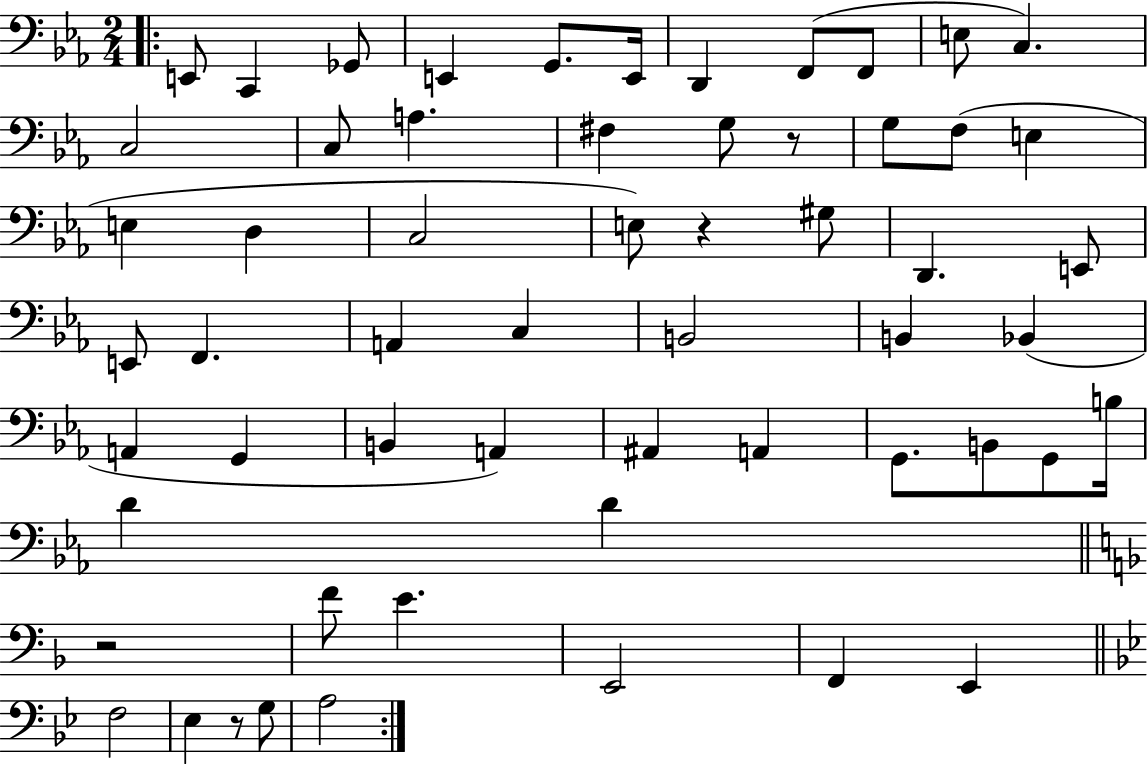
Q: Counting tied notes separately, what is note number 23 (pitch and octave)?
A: E3